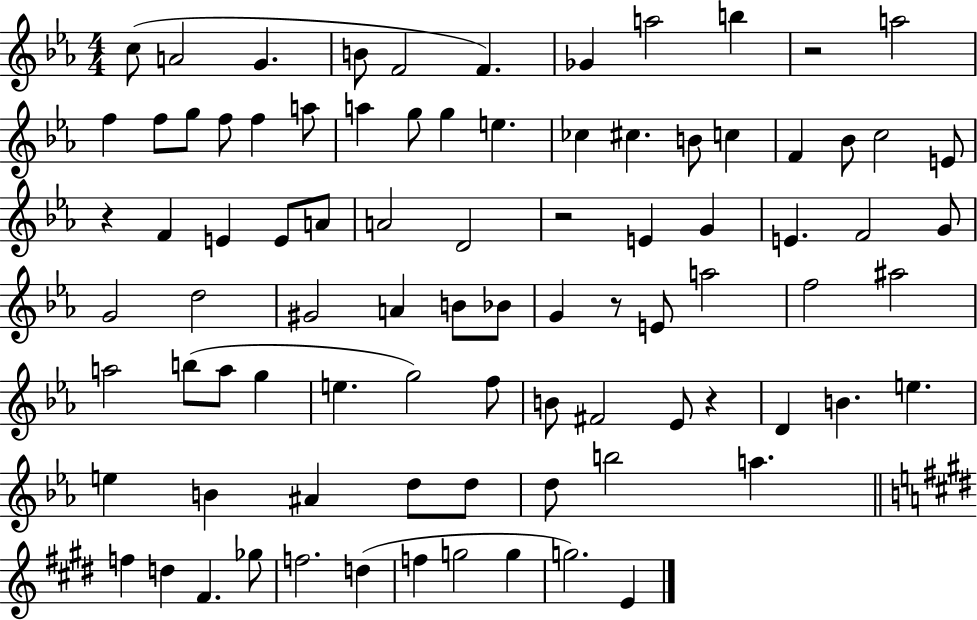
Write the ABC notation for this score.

X:1
T:
M:4/4
L:1/8
K:Eb
(c =A4 G3 | =B F4 F3) | _G2 =a4 =b2 | z4 =a4 |
f2 f g f f2 =a | =a2 g g2 =e3 | _c2 ^c3 =B =c2 | F2 B c4 =E |
z2 F2 =E2 =E =A | =A4 D4 | z4 =E2 G2 | =E3 F4 G |
G4 d4 | ^G4 =A2 =B _B | G2 z =E =a4 | f4 ^a4 |
=a4 (=b =a g2 | =e3 g4) f | =B ^F4 E z2 | D2 =B3 =e3 |
=e2 =B2 ^A2 d d | d =b4 =a3 ||
K:E
=f2 =d2 ^F3 _g | =f6 (=d2 | =f2 =g4 =g2 | =g6) E2 |]